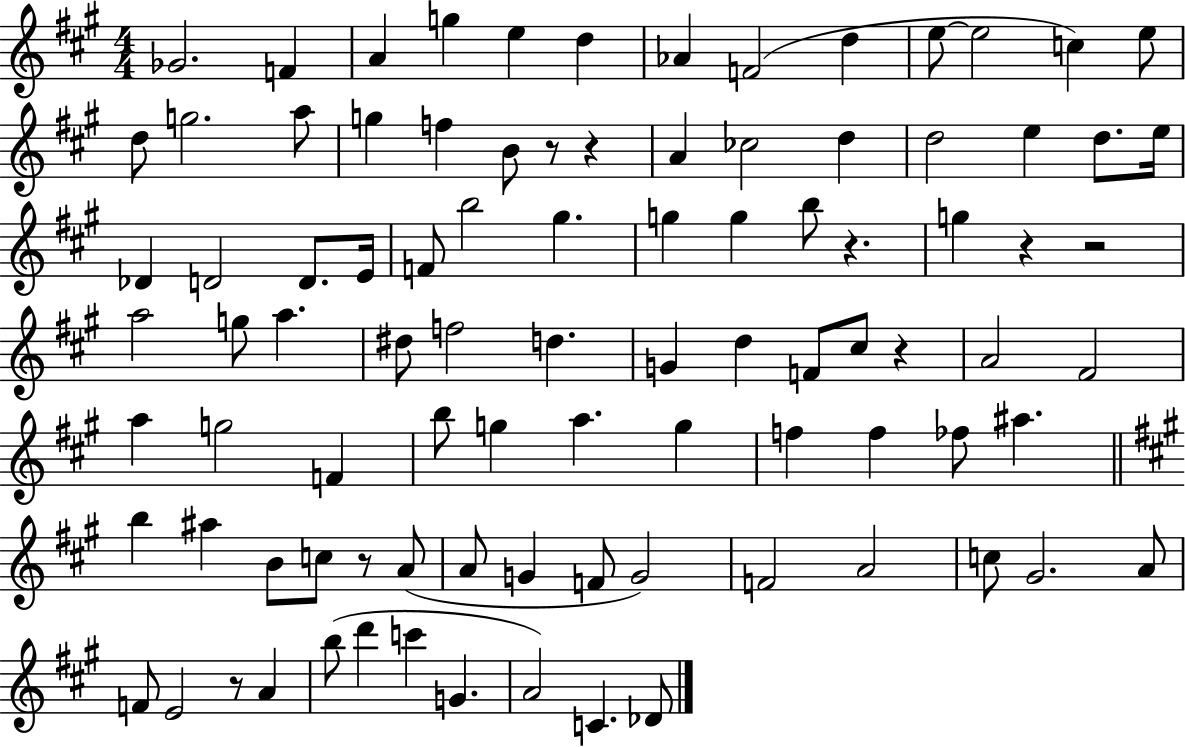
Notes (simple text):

Gb4/h. F4/q A4/q G5/q E5/q D5/q Ab4/q F4/h D5/q E5/e E5/h C5/q E5/e D5/e G5/h. A5/e G5/q F5/q B4/e R/e R/q A4/q Cb5/h D5/q D5/h E5/q D5/e. E5/s Db4/q D4/h D4/e. E4/s F4/e B5/h G#5/q. G5/q G5/q B5/e R/q. G5/q R/q R/h A5/h G5/e A5/q. D#5/e F5/h D5/q. G4/q D5/q F4/e C#5/e R/q A4/h F#4/h A5/q G5/h F4/q B5/e G5/q A5/q. G5/q F5/q F5/q Fb5/e A#5/q. B5/q A#5/q B4/e C5/e R/e A4/e A4/e G4/q F4/e G4/h F4/h A4/h C5/e G#4/h. A4/e F4/e E4/h R/e A4/q B5/e D6/q C6/q G4/q. A4/h C4/q. Db4/e